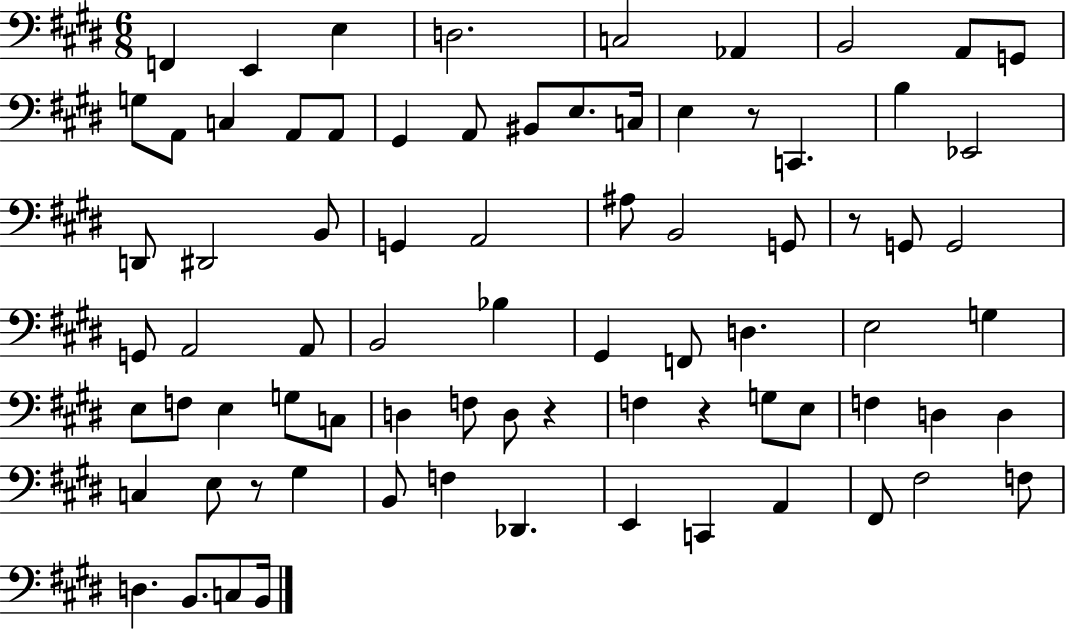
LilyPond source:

{
  \clef bass
  \numericTimeSignature
  \time 6/8
  \key e \major
  f,4 e,4 e4 | d2. | c2 aes,4 | b,2 a,8 g,8 | \break g8 a,8 c4 a,8 a,8 | gis,4 a,8 bis,8 e8. c16 | e4 r8 c,4. | b4 ees,2 | \break d,8 dis,2 b,8 | g,4 a,2 | ais8 b,2 g,8 | r8 g,8 g,2 | \break g,8 a,2 a,8 | b,2 bes4 | gis,4 f,8 d4. | e2 g4 | \break e8 f8 e4 g8 c8 | d4 f8 d8 r4 | f4 r4 g8 e8 | f4 d4 d4 | \break c4 e8 r8 gis4 | b,8 f4 des,4. | e,4 c,4 a,4 | fis,8 fis2 f8 | \break d4. b,8. c8 b,16 | \bar "|."
}